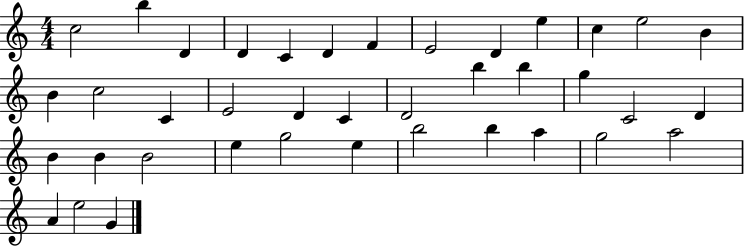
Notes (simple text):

C5/h B5/q D4/q D4/q C4/q D4/q F4/q E4/h D4/q E5/q C5/q E5/h B4/q B4/q C5/h C4/q E4/h D4/q C4/q D4/h B5/q B5/q G5/q C4/h D4/q B4/q B4/q B4/h E5/q G5/h E5/q B5/h B5/q A5/q G5/h A5/h A4/q E5/h G4/q